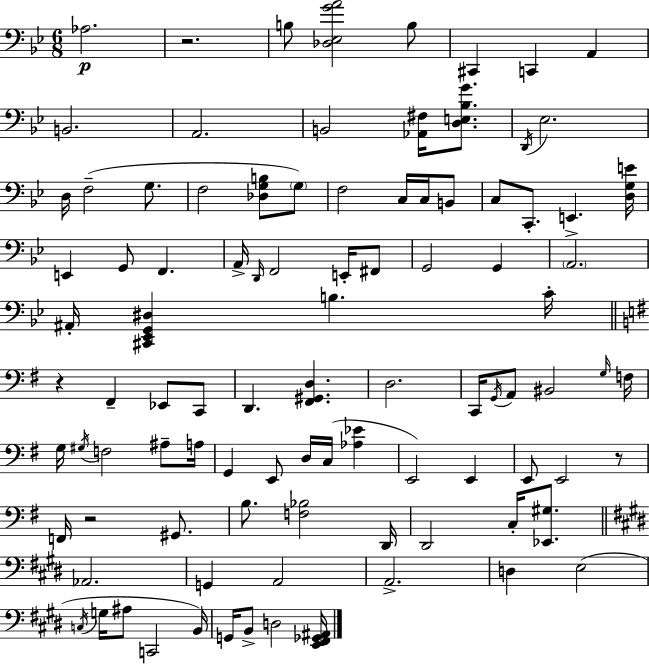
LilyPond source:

{
  \clef bass
  \numericTimeSignature
  \time 6/8
  \key g \minor
  aes2.\p | r2. | b8 <des ees g' a'>2 b8 | cis,4 c,4 a,4 | \break b,2. | a,2. | b,2 <aes, fis>16 <d e bes g'>8. | \acciaccatura { d,16 } ees2. | \break d16 f2--( g8. | f2 <des g b>8 \parenthesize g8) | f2 c16 c16 b,8 | c8 c,8.-. e,4.-> <d g e'>16 | \break e,4 g,8 f,4. | a,16-> \grace { d,16 } f,2 e,16-. fis,8 | g,2 g,4 | \parenthesize a,2. | \break ais,16-. <cis, ees, g, dis>4 b4. c'16-. | \bar "||" \break \key e \minor r4 fis,4-- ees,8 c,8 | d,4. <fis, gis, d>4. | d2. | c,16 \acciaccatura { g,16 } a,8 bis,2 \grace { g16 } f16 | \break g16 \acciaccatura { gis16 } f2 ais8-- a16 | g,4 e,8 d16 c16( <aes ees'>4 | e,2) e,4 | e,8 e,2 r8 | \break f,16 r2 gis,8. | b8. <f bes>2 d,16 | d,2 c16-. <ees, gis>8. | \bar "||" \break \key e \major aes,2. | g,4 a,2 | a,2.-> | d4 e2( | \break \acciaccatura { c16 } g16 ais8 c,2 b,16) | g,16 b,8-> d2 <e, fis, ges, ais,>16 | \bar "|."
}